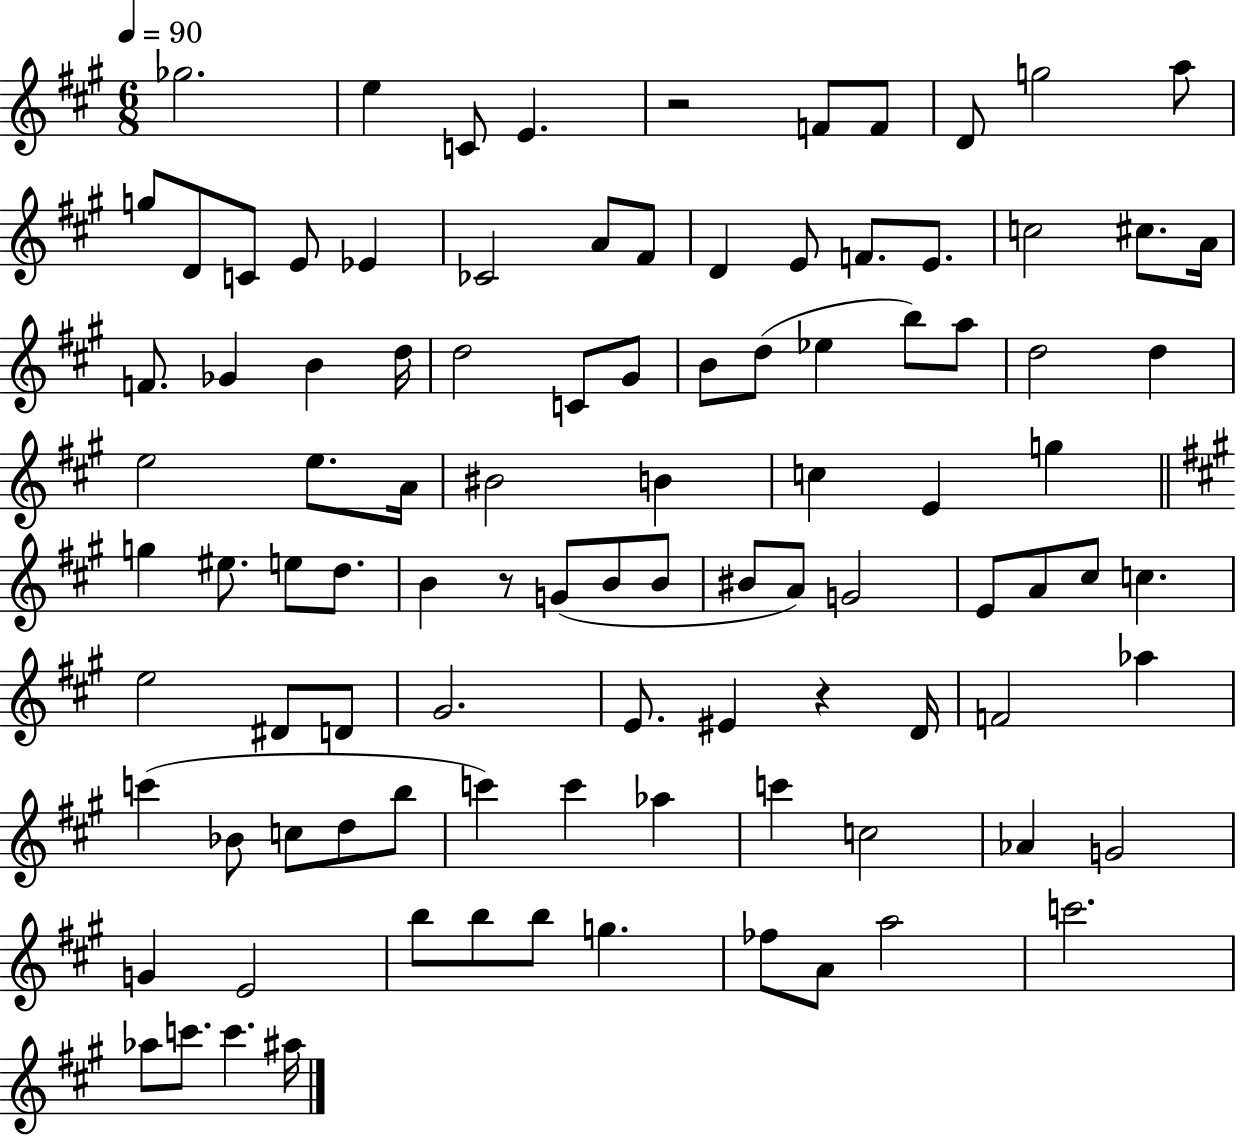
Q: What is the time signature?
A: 6/8